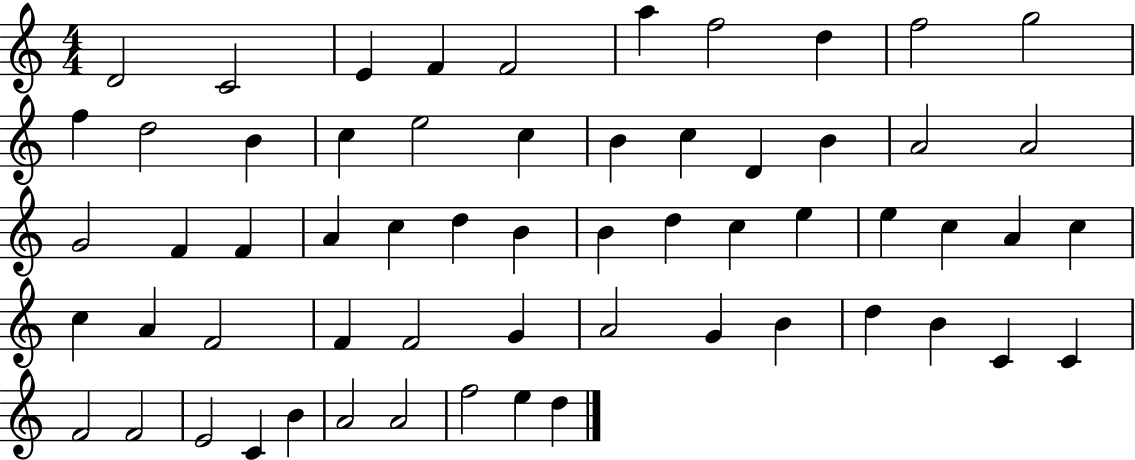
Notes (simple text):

D4/h C4/h E4/q F4/q F4/h A5/q F5/h D5/q F5/h G5/h F5/q D5/h B4/q C5/q E5/h C5/q B4/q C5/q D4/q B4/q A4/h A4/h G4/h F4/q F4/q A4/q C5/q D5/q B4/q B4/q D5/q C5/q E5/q E5/q C5/q A4/q C5/q C5/q A4/q F4/h F4/q F4/h G4/q A4/h G4/q B4/q D5/q B4/q C4/q C4/q F4/h F4/h E4/h C4/q B4/q A4/h A4/h F5/h E5/q D5/q